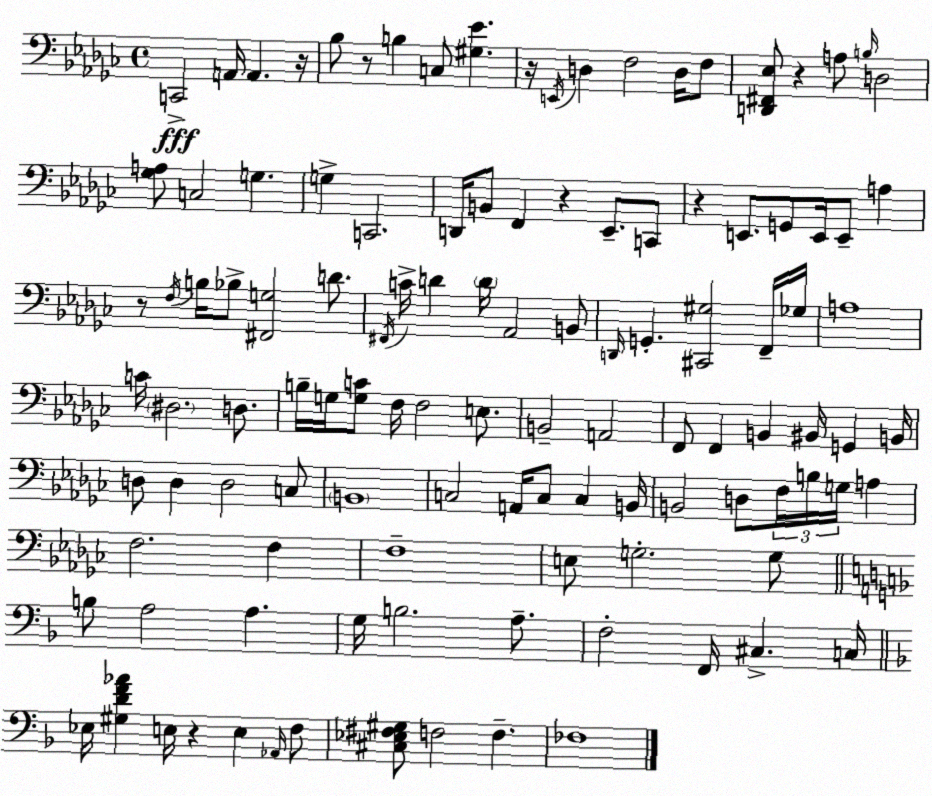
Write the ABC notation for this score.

X:1
T:
M:C
L:1/8
K:Ebm clef=bass
!fff!!accent!=C,,4 =A,,/2 =A,,3 z/2 | B, z =B,2 =C, [^G,E]3 | z/2 {/=E,,/2} =D,2 F,4 =D,/2 F, | [=D,,^F,,E,] z2 =A, {=B,/2} =D,4 |
[G,=A,] =C,4 =G,3 | !accent!=G,2 =C,,6 | =D,,/2 =B,, F,,2 z2 !tenuto!E,,3/2 =C,, | z2 =E,,3/2 =G,, =E,,/2 !tenuto!=E,, =A,2 |
z {/F,/2} =B,/2 !accent!_B, [^F,,=G,]4 =D3/2 | {/^F,,/2} !accent!=C/2 =D2 =D/2 A,,4 =B,, | {=D,,/2} .=G,,3 [^C,,^G,]4 !tenuto!F,,/2 _G,/2 | =A,8 |
=C/2 ^D,6 =D,3/2 | !tenuto!=B,/2 =G,/2 [=G,=C] F,/2 F,4 =E,3/2 | !tenuto!=B,,4 =A,,4 | F,, F,,2 =B,,2 ^B,,/2 =G,,2 =B,,/2 |
=D, =D,2 =D,4 =C, | =B,,8 | =C,4 =A,,/2 =C, =C,2 =B,,/2 | =B,,4 =D, (3F,/2 =B,/2 =G,/2 =A,2 |
F,6 F,2 | !tenuto!F,8 | =E, .=G,6 =G, ||
K:Dm clef=bass
=B, A,4 A,3 | G,/2 =B,6 !tenuto!A,3/2 | .F,4 F,,/2 !accent!^C,3 =C,/2 ||
K:Dm clef=bass
_E,/2 [^G,DF_A]2 =E,/2 z2 =E,2 {_A,,/2} F, | [^C,_E,^F,^G,] =F,4 !tenuto!=F,3 | _F,8 |]